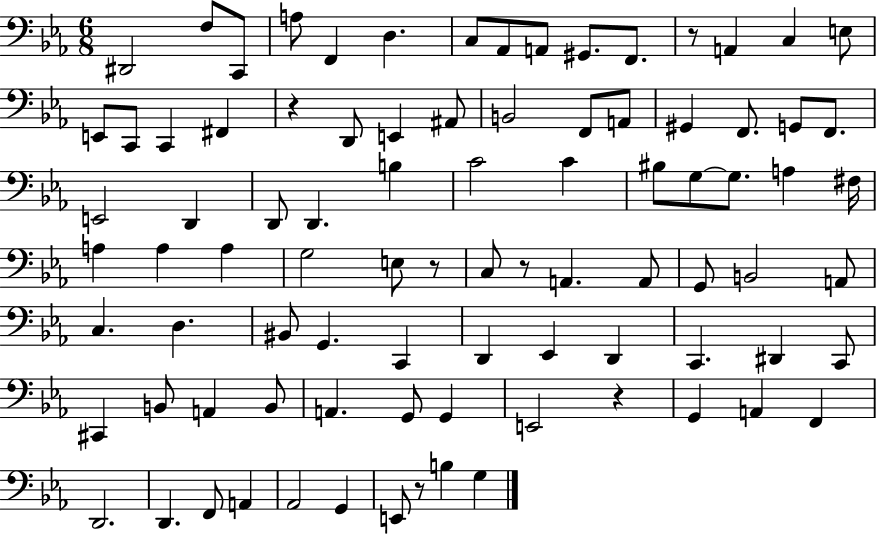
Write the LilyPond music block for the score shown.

{
  \clef bass
  \numericTimeSignature
  \time 6/8
  \key ees \major
  dis,2 f8 c,8 | a8 f,4 d4. | c8 aes,8 a,8 gis,8. f,8. | r8 a,4 c4 e8 | \break e,8 c,8 c,4 fis,4 | r4 d,8 e,4 ais,8 | b,2 f,8 a,8 | gis,4 f,8. g,8 f,8. | \break e,2 d,4 | d,8 d,4. b4 | c'2 c'4 | bis8 g8~ g8. a4 fis16 | \break a4 a4 a4 | g2 e8 r8 | c8 r8 a,4. a,8 | g,8 b,2 a,8 | \break c4. d4. | bis,8 g,4. c,4 | d,4 ees,4 d,4 | c,4. dis,4 c,8 | \break cis,4 b,8 a,4 b,8 | a,4. g,8 g,4 | e,2 r4 | g,4 a,4 f,4 | \break d,2. | d,4. f,8 a,4 | aes,2 g,4 | e,8 r8 b4 g4 | \break \bar "|."
}